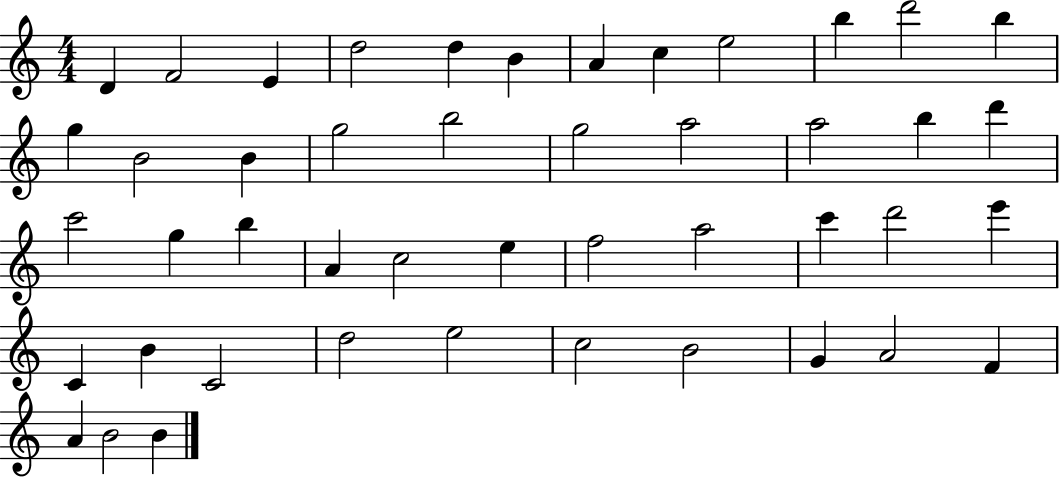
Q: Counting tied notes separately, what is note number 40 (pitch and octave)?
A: B4